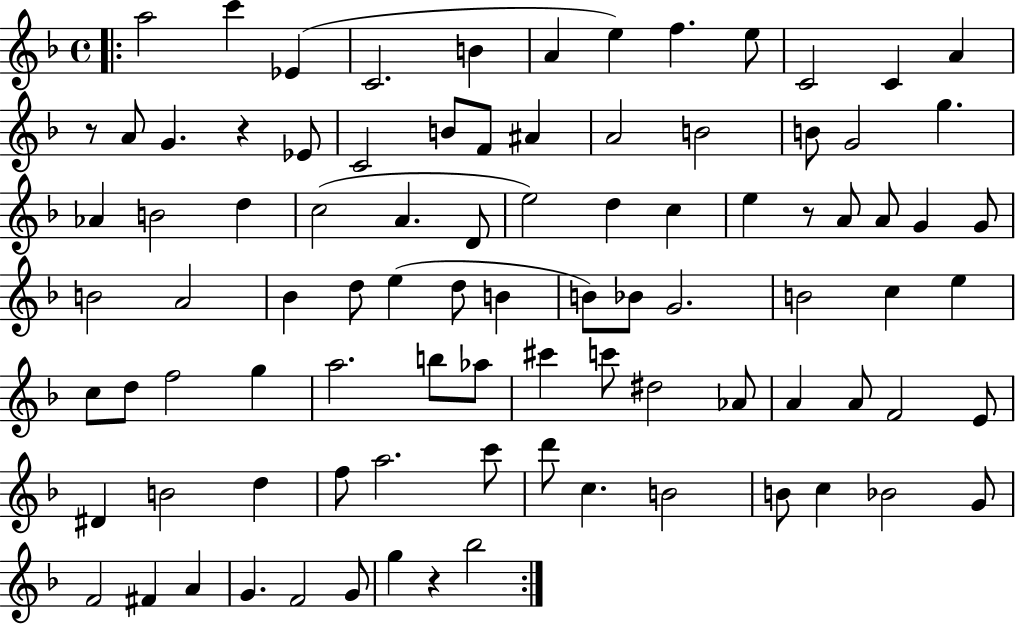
{
  \clef treble
  \time 4/4
  \defaultTimeSignature
  \key f \major
  \repeat volta 2 { \bar ".|:" a''2 c'''4 ees'4( | c'2. b'4 | a'4 e''4) f''4. e''8 | c'2 c'4 a'4 | \break r8 a'8 g'4. r4 ees'8 | c'2 b'8 f'8 ais'4 | a'2 b'2 | b'8 g'2 g''4. | \break aes'4 b'2 d''4 | c''2( a'4. d'8 | e''2) d''4 c''4 | e''4 r8 a'8 a'8 g'4 g'8 | \break b'2 a'2 | bes'4 d''8 e''4( d''8 b'4 | b'8) bes'8 g'2. | b'2 c''4 e''4 | \break c''8 d''8 f''2 g''4 | a''2. b''8 aes''8 | cis'''4 c'''8 dis''2 aes'8 | a'4 a'8 f'2 e'8 | \break dis'4 b'2 d''4 | f''8 a''2. c'''8 | d'''8 c''4. b'2 | b'8 c''4 bes'2 g'8 | \break f'2 fis'4 a'4 | g'4. f'2 g'8 | g''4 r4 bes''2 | }
}